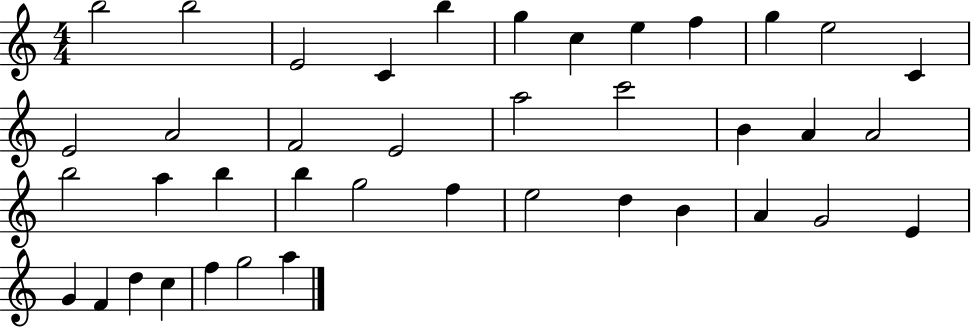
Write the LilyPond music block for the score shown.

{
  \clef treble
  \numericTimeSignature
  \time 4/4
  \key c \major
  b''2 b''2 | e'2 c'4 b''4 | g''4 c''4 e''4 f''4 | g''4 e''2 c'4 | \break e'2 a'2 | f'2 e'2 | a''2 c'''2 | b'4 a'4 a'2 | \break b''2 a''4 b''4 | b''4 g''2 f''4 | e''2 d''4 b'4 | a'4 g'2 e'4 | \break g'4 f'4 d''4 c''4 | f''4 g''2 a''4 | \bar "|."
}